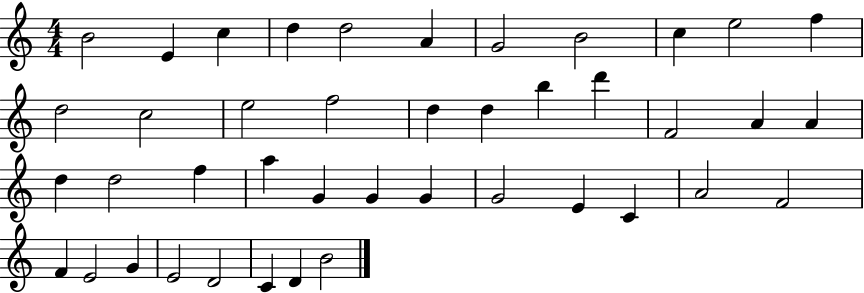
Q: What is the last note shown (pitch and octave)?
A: B4